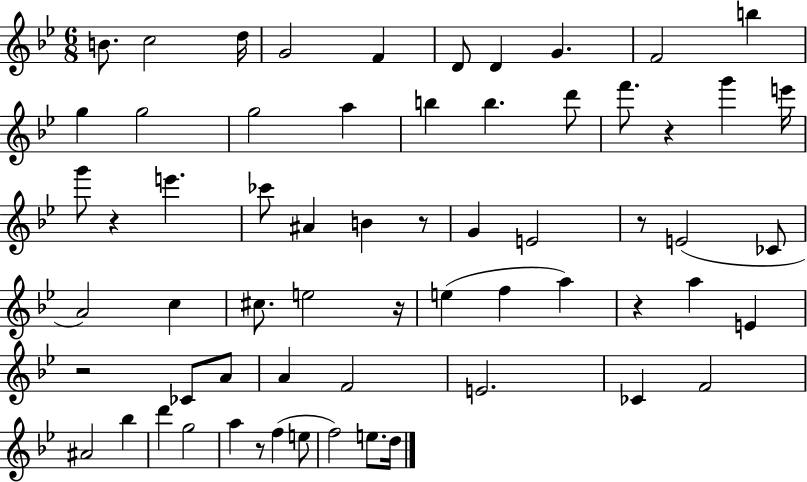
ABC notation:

X:1
T:
M:6/8
L:1/8
K:Bb
=B3/2 c4 d/2 | G4 F2 | D D2 G3 | F4 =b2 |
g2 g4 | g4 a2 | =b2 =b3 d' | f'3/2 z2 g'2 =e'/2 |
g' z2 =e'3 | _c' ^A2 =B2 z | G2 =E4 | z (=E4 _C |
A4) c2 | ^c3/2 =e4 z/2 | (=e2 f2 a2) | z2 a2 =E2 |
z4 _C A | A2 F4 | =E6 | _C2 F4 |
^A4 b2 | d'2 g4 | a2 z (f2 =e | f4) =e3/2 d/2 |]